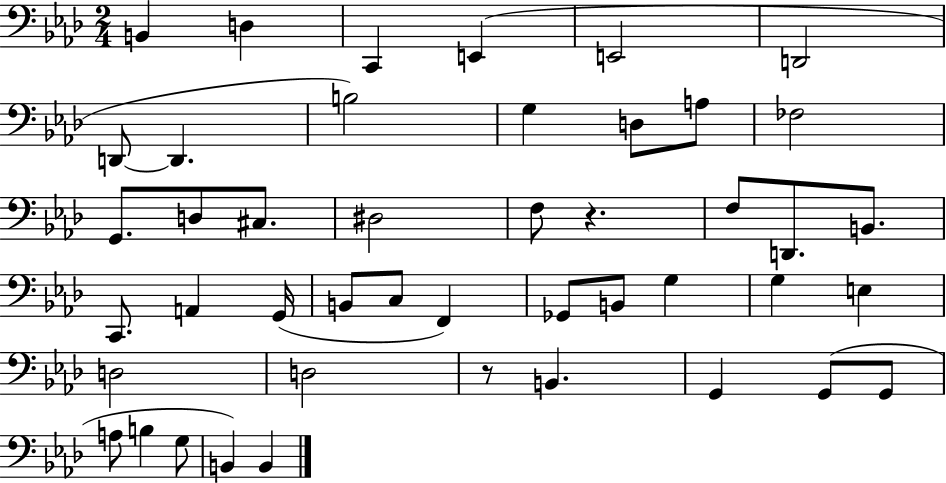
{
  \clef bass
  \numericTimeSignature
  \time 2/4
  \key aes \major
  b,4 d4 | c,4 e,4( | e,2 | d,2 | \break d,8~ d,4. | b2) | g4 d8 a8 | fes2 | \break g,8. d8 cis8. | dis2 | f8 r4. | f8 d,8. b,8. | \break c,8. a,4 g,16( | b,8 c8 f,4) | ges,8 b,8 g4 | g4 e4 | \break d2 | d2 | r8 b,4. | g,4 g,8( g,8 | \break a8 b4 g8 | b,4) b,4 | \bar "|."
}